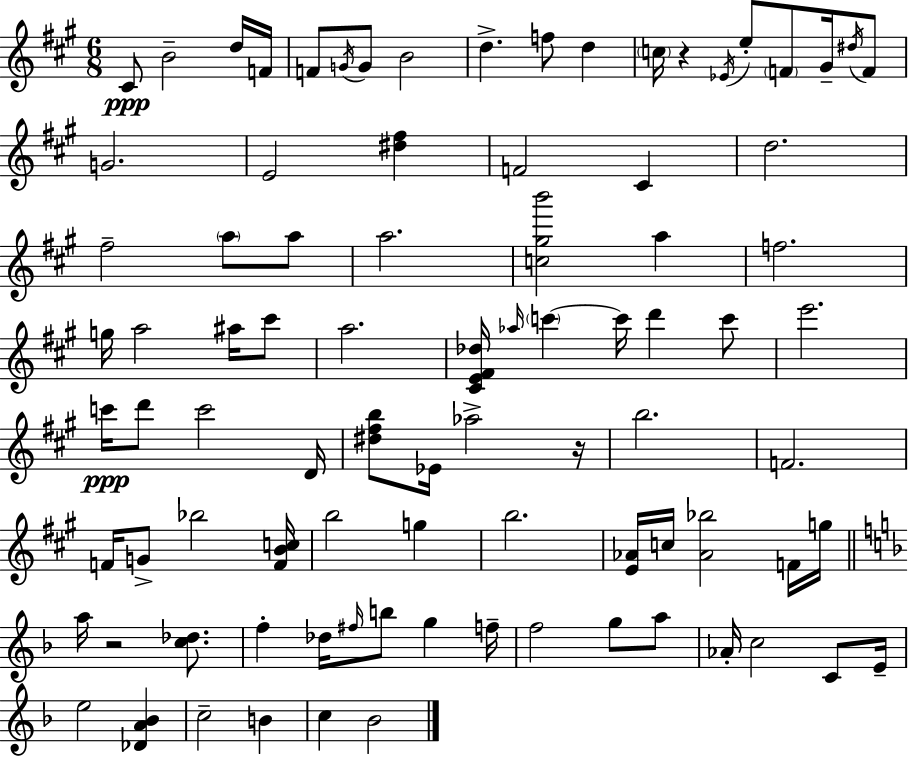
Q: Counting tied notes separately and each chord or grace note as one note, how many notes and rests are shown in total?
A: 88